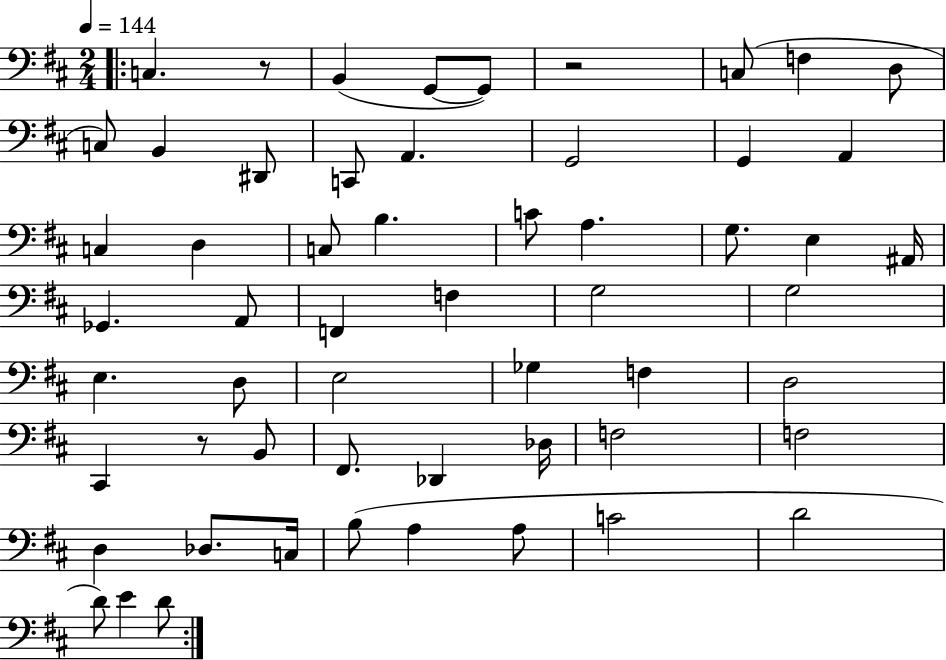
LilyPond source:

{
  \clef bass
  \numericTimeSignature
  \time 2/4
  \key d \major
  \tempo 4 = 144
  \repeat volta 2 { \bar ".|:" c4. r8 | b,4( g,8~ g,8) | r2 | c8( f4 d8 | \break c8) b,4 dis,8 | c,8 a,4. | g,2 | g,4 a,4 | \break c4 d4 | c8 b4. | c'8 a4. | g8. e4 ais,16 | \break ges,4. a,8 | f,4 f4 | g2 | g2 | \break e4. d8 | e2 | ges4 f4 | d2 | \break cis,4 r8 b,8 | fis,8. des,4 des16 | f2 | f2 | \break d4 des8. c16 | b8( a4 a8 | c'2 | d'2 | \break d'8) e'4 d'8 | }
}